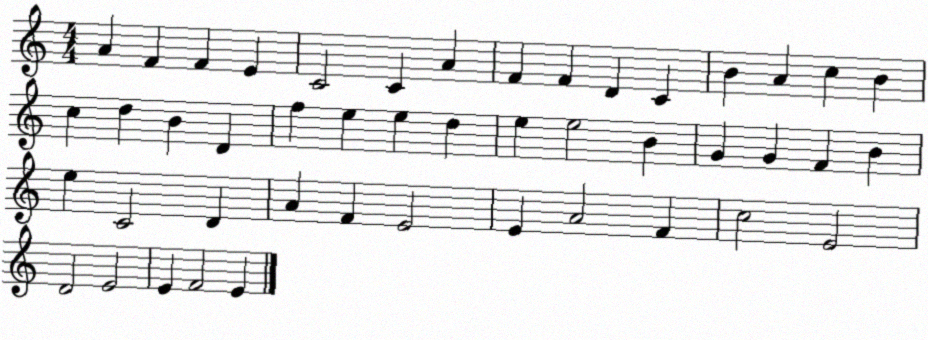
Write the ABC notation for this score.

X:1
T:
M:4/4
L:1/8
K:C
A2 F2 F2 E2 | C4 C2 A2 | F2 F2 D2 C2 | B2 A2 c2 B2 |
c2 d2 B2 D2 | f2 e2 e2 d2 | e2 e4 B2 | G2 G2 F2 B2 |
e2 C4 D2 | A2 F2 E4 | E2 A4 F2 | c4 E4 |
D4 E4 | E2 F4 E2 |]